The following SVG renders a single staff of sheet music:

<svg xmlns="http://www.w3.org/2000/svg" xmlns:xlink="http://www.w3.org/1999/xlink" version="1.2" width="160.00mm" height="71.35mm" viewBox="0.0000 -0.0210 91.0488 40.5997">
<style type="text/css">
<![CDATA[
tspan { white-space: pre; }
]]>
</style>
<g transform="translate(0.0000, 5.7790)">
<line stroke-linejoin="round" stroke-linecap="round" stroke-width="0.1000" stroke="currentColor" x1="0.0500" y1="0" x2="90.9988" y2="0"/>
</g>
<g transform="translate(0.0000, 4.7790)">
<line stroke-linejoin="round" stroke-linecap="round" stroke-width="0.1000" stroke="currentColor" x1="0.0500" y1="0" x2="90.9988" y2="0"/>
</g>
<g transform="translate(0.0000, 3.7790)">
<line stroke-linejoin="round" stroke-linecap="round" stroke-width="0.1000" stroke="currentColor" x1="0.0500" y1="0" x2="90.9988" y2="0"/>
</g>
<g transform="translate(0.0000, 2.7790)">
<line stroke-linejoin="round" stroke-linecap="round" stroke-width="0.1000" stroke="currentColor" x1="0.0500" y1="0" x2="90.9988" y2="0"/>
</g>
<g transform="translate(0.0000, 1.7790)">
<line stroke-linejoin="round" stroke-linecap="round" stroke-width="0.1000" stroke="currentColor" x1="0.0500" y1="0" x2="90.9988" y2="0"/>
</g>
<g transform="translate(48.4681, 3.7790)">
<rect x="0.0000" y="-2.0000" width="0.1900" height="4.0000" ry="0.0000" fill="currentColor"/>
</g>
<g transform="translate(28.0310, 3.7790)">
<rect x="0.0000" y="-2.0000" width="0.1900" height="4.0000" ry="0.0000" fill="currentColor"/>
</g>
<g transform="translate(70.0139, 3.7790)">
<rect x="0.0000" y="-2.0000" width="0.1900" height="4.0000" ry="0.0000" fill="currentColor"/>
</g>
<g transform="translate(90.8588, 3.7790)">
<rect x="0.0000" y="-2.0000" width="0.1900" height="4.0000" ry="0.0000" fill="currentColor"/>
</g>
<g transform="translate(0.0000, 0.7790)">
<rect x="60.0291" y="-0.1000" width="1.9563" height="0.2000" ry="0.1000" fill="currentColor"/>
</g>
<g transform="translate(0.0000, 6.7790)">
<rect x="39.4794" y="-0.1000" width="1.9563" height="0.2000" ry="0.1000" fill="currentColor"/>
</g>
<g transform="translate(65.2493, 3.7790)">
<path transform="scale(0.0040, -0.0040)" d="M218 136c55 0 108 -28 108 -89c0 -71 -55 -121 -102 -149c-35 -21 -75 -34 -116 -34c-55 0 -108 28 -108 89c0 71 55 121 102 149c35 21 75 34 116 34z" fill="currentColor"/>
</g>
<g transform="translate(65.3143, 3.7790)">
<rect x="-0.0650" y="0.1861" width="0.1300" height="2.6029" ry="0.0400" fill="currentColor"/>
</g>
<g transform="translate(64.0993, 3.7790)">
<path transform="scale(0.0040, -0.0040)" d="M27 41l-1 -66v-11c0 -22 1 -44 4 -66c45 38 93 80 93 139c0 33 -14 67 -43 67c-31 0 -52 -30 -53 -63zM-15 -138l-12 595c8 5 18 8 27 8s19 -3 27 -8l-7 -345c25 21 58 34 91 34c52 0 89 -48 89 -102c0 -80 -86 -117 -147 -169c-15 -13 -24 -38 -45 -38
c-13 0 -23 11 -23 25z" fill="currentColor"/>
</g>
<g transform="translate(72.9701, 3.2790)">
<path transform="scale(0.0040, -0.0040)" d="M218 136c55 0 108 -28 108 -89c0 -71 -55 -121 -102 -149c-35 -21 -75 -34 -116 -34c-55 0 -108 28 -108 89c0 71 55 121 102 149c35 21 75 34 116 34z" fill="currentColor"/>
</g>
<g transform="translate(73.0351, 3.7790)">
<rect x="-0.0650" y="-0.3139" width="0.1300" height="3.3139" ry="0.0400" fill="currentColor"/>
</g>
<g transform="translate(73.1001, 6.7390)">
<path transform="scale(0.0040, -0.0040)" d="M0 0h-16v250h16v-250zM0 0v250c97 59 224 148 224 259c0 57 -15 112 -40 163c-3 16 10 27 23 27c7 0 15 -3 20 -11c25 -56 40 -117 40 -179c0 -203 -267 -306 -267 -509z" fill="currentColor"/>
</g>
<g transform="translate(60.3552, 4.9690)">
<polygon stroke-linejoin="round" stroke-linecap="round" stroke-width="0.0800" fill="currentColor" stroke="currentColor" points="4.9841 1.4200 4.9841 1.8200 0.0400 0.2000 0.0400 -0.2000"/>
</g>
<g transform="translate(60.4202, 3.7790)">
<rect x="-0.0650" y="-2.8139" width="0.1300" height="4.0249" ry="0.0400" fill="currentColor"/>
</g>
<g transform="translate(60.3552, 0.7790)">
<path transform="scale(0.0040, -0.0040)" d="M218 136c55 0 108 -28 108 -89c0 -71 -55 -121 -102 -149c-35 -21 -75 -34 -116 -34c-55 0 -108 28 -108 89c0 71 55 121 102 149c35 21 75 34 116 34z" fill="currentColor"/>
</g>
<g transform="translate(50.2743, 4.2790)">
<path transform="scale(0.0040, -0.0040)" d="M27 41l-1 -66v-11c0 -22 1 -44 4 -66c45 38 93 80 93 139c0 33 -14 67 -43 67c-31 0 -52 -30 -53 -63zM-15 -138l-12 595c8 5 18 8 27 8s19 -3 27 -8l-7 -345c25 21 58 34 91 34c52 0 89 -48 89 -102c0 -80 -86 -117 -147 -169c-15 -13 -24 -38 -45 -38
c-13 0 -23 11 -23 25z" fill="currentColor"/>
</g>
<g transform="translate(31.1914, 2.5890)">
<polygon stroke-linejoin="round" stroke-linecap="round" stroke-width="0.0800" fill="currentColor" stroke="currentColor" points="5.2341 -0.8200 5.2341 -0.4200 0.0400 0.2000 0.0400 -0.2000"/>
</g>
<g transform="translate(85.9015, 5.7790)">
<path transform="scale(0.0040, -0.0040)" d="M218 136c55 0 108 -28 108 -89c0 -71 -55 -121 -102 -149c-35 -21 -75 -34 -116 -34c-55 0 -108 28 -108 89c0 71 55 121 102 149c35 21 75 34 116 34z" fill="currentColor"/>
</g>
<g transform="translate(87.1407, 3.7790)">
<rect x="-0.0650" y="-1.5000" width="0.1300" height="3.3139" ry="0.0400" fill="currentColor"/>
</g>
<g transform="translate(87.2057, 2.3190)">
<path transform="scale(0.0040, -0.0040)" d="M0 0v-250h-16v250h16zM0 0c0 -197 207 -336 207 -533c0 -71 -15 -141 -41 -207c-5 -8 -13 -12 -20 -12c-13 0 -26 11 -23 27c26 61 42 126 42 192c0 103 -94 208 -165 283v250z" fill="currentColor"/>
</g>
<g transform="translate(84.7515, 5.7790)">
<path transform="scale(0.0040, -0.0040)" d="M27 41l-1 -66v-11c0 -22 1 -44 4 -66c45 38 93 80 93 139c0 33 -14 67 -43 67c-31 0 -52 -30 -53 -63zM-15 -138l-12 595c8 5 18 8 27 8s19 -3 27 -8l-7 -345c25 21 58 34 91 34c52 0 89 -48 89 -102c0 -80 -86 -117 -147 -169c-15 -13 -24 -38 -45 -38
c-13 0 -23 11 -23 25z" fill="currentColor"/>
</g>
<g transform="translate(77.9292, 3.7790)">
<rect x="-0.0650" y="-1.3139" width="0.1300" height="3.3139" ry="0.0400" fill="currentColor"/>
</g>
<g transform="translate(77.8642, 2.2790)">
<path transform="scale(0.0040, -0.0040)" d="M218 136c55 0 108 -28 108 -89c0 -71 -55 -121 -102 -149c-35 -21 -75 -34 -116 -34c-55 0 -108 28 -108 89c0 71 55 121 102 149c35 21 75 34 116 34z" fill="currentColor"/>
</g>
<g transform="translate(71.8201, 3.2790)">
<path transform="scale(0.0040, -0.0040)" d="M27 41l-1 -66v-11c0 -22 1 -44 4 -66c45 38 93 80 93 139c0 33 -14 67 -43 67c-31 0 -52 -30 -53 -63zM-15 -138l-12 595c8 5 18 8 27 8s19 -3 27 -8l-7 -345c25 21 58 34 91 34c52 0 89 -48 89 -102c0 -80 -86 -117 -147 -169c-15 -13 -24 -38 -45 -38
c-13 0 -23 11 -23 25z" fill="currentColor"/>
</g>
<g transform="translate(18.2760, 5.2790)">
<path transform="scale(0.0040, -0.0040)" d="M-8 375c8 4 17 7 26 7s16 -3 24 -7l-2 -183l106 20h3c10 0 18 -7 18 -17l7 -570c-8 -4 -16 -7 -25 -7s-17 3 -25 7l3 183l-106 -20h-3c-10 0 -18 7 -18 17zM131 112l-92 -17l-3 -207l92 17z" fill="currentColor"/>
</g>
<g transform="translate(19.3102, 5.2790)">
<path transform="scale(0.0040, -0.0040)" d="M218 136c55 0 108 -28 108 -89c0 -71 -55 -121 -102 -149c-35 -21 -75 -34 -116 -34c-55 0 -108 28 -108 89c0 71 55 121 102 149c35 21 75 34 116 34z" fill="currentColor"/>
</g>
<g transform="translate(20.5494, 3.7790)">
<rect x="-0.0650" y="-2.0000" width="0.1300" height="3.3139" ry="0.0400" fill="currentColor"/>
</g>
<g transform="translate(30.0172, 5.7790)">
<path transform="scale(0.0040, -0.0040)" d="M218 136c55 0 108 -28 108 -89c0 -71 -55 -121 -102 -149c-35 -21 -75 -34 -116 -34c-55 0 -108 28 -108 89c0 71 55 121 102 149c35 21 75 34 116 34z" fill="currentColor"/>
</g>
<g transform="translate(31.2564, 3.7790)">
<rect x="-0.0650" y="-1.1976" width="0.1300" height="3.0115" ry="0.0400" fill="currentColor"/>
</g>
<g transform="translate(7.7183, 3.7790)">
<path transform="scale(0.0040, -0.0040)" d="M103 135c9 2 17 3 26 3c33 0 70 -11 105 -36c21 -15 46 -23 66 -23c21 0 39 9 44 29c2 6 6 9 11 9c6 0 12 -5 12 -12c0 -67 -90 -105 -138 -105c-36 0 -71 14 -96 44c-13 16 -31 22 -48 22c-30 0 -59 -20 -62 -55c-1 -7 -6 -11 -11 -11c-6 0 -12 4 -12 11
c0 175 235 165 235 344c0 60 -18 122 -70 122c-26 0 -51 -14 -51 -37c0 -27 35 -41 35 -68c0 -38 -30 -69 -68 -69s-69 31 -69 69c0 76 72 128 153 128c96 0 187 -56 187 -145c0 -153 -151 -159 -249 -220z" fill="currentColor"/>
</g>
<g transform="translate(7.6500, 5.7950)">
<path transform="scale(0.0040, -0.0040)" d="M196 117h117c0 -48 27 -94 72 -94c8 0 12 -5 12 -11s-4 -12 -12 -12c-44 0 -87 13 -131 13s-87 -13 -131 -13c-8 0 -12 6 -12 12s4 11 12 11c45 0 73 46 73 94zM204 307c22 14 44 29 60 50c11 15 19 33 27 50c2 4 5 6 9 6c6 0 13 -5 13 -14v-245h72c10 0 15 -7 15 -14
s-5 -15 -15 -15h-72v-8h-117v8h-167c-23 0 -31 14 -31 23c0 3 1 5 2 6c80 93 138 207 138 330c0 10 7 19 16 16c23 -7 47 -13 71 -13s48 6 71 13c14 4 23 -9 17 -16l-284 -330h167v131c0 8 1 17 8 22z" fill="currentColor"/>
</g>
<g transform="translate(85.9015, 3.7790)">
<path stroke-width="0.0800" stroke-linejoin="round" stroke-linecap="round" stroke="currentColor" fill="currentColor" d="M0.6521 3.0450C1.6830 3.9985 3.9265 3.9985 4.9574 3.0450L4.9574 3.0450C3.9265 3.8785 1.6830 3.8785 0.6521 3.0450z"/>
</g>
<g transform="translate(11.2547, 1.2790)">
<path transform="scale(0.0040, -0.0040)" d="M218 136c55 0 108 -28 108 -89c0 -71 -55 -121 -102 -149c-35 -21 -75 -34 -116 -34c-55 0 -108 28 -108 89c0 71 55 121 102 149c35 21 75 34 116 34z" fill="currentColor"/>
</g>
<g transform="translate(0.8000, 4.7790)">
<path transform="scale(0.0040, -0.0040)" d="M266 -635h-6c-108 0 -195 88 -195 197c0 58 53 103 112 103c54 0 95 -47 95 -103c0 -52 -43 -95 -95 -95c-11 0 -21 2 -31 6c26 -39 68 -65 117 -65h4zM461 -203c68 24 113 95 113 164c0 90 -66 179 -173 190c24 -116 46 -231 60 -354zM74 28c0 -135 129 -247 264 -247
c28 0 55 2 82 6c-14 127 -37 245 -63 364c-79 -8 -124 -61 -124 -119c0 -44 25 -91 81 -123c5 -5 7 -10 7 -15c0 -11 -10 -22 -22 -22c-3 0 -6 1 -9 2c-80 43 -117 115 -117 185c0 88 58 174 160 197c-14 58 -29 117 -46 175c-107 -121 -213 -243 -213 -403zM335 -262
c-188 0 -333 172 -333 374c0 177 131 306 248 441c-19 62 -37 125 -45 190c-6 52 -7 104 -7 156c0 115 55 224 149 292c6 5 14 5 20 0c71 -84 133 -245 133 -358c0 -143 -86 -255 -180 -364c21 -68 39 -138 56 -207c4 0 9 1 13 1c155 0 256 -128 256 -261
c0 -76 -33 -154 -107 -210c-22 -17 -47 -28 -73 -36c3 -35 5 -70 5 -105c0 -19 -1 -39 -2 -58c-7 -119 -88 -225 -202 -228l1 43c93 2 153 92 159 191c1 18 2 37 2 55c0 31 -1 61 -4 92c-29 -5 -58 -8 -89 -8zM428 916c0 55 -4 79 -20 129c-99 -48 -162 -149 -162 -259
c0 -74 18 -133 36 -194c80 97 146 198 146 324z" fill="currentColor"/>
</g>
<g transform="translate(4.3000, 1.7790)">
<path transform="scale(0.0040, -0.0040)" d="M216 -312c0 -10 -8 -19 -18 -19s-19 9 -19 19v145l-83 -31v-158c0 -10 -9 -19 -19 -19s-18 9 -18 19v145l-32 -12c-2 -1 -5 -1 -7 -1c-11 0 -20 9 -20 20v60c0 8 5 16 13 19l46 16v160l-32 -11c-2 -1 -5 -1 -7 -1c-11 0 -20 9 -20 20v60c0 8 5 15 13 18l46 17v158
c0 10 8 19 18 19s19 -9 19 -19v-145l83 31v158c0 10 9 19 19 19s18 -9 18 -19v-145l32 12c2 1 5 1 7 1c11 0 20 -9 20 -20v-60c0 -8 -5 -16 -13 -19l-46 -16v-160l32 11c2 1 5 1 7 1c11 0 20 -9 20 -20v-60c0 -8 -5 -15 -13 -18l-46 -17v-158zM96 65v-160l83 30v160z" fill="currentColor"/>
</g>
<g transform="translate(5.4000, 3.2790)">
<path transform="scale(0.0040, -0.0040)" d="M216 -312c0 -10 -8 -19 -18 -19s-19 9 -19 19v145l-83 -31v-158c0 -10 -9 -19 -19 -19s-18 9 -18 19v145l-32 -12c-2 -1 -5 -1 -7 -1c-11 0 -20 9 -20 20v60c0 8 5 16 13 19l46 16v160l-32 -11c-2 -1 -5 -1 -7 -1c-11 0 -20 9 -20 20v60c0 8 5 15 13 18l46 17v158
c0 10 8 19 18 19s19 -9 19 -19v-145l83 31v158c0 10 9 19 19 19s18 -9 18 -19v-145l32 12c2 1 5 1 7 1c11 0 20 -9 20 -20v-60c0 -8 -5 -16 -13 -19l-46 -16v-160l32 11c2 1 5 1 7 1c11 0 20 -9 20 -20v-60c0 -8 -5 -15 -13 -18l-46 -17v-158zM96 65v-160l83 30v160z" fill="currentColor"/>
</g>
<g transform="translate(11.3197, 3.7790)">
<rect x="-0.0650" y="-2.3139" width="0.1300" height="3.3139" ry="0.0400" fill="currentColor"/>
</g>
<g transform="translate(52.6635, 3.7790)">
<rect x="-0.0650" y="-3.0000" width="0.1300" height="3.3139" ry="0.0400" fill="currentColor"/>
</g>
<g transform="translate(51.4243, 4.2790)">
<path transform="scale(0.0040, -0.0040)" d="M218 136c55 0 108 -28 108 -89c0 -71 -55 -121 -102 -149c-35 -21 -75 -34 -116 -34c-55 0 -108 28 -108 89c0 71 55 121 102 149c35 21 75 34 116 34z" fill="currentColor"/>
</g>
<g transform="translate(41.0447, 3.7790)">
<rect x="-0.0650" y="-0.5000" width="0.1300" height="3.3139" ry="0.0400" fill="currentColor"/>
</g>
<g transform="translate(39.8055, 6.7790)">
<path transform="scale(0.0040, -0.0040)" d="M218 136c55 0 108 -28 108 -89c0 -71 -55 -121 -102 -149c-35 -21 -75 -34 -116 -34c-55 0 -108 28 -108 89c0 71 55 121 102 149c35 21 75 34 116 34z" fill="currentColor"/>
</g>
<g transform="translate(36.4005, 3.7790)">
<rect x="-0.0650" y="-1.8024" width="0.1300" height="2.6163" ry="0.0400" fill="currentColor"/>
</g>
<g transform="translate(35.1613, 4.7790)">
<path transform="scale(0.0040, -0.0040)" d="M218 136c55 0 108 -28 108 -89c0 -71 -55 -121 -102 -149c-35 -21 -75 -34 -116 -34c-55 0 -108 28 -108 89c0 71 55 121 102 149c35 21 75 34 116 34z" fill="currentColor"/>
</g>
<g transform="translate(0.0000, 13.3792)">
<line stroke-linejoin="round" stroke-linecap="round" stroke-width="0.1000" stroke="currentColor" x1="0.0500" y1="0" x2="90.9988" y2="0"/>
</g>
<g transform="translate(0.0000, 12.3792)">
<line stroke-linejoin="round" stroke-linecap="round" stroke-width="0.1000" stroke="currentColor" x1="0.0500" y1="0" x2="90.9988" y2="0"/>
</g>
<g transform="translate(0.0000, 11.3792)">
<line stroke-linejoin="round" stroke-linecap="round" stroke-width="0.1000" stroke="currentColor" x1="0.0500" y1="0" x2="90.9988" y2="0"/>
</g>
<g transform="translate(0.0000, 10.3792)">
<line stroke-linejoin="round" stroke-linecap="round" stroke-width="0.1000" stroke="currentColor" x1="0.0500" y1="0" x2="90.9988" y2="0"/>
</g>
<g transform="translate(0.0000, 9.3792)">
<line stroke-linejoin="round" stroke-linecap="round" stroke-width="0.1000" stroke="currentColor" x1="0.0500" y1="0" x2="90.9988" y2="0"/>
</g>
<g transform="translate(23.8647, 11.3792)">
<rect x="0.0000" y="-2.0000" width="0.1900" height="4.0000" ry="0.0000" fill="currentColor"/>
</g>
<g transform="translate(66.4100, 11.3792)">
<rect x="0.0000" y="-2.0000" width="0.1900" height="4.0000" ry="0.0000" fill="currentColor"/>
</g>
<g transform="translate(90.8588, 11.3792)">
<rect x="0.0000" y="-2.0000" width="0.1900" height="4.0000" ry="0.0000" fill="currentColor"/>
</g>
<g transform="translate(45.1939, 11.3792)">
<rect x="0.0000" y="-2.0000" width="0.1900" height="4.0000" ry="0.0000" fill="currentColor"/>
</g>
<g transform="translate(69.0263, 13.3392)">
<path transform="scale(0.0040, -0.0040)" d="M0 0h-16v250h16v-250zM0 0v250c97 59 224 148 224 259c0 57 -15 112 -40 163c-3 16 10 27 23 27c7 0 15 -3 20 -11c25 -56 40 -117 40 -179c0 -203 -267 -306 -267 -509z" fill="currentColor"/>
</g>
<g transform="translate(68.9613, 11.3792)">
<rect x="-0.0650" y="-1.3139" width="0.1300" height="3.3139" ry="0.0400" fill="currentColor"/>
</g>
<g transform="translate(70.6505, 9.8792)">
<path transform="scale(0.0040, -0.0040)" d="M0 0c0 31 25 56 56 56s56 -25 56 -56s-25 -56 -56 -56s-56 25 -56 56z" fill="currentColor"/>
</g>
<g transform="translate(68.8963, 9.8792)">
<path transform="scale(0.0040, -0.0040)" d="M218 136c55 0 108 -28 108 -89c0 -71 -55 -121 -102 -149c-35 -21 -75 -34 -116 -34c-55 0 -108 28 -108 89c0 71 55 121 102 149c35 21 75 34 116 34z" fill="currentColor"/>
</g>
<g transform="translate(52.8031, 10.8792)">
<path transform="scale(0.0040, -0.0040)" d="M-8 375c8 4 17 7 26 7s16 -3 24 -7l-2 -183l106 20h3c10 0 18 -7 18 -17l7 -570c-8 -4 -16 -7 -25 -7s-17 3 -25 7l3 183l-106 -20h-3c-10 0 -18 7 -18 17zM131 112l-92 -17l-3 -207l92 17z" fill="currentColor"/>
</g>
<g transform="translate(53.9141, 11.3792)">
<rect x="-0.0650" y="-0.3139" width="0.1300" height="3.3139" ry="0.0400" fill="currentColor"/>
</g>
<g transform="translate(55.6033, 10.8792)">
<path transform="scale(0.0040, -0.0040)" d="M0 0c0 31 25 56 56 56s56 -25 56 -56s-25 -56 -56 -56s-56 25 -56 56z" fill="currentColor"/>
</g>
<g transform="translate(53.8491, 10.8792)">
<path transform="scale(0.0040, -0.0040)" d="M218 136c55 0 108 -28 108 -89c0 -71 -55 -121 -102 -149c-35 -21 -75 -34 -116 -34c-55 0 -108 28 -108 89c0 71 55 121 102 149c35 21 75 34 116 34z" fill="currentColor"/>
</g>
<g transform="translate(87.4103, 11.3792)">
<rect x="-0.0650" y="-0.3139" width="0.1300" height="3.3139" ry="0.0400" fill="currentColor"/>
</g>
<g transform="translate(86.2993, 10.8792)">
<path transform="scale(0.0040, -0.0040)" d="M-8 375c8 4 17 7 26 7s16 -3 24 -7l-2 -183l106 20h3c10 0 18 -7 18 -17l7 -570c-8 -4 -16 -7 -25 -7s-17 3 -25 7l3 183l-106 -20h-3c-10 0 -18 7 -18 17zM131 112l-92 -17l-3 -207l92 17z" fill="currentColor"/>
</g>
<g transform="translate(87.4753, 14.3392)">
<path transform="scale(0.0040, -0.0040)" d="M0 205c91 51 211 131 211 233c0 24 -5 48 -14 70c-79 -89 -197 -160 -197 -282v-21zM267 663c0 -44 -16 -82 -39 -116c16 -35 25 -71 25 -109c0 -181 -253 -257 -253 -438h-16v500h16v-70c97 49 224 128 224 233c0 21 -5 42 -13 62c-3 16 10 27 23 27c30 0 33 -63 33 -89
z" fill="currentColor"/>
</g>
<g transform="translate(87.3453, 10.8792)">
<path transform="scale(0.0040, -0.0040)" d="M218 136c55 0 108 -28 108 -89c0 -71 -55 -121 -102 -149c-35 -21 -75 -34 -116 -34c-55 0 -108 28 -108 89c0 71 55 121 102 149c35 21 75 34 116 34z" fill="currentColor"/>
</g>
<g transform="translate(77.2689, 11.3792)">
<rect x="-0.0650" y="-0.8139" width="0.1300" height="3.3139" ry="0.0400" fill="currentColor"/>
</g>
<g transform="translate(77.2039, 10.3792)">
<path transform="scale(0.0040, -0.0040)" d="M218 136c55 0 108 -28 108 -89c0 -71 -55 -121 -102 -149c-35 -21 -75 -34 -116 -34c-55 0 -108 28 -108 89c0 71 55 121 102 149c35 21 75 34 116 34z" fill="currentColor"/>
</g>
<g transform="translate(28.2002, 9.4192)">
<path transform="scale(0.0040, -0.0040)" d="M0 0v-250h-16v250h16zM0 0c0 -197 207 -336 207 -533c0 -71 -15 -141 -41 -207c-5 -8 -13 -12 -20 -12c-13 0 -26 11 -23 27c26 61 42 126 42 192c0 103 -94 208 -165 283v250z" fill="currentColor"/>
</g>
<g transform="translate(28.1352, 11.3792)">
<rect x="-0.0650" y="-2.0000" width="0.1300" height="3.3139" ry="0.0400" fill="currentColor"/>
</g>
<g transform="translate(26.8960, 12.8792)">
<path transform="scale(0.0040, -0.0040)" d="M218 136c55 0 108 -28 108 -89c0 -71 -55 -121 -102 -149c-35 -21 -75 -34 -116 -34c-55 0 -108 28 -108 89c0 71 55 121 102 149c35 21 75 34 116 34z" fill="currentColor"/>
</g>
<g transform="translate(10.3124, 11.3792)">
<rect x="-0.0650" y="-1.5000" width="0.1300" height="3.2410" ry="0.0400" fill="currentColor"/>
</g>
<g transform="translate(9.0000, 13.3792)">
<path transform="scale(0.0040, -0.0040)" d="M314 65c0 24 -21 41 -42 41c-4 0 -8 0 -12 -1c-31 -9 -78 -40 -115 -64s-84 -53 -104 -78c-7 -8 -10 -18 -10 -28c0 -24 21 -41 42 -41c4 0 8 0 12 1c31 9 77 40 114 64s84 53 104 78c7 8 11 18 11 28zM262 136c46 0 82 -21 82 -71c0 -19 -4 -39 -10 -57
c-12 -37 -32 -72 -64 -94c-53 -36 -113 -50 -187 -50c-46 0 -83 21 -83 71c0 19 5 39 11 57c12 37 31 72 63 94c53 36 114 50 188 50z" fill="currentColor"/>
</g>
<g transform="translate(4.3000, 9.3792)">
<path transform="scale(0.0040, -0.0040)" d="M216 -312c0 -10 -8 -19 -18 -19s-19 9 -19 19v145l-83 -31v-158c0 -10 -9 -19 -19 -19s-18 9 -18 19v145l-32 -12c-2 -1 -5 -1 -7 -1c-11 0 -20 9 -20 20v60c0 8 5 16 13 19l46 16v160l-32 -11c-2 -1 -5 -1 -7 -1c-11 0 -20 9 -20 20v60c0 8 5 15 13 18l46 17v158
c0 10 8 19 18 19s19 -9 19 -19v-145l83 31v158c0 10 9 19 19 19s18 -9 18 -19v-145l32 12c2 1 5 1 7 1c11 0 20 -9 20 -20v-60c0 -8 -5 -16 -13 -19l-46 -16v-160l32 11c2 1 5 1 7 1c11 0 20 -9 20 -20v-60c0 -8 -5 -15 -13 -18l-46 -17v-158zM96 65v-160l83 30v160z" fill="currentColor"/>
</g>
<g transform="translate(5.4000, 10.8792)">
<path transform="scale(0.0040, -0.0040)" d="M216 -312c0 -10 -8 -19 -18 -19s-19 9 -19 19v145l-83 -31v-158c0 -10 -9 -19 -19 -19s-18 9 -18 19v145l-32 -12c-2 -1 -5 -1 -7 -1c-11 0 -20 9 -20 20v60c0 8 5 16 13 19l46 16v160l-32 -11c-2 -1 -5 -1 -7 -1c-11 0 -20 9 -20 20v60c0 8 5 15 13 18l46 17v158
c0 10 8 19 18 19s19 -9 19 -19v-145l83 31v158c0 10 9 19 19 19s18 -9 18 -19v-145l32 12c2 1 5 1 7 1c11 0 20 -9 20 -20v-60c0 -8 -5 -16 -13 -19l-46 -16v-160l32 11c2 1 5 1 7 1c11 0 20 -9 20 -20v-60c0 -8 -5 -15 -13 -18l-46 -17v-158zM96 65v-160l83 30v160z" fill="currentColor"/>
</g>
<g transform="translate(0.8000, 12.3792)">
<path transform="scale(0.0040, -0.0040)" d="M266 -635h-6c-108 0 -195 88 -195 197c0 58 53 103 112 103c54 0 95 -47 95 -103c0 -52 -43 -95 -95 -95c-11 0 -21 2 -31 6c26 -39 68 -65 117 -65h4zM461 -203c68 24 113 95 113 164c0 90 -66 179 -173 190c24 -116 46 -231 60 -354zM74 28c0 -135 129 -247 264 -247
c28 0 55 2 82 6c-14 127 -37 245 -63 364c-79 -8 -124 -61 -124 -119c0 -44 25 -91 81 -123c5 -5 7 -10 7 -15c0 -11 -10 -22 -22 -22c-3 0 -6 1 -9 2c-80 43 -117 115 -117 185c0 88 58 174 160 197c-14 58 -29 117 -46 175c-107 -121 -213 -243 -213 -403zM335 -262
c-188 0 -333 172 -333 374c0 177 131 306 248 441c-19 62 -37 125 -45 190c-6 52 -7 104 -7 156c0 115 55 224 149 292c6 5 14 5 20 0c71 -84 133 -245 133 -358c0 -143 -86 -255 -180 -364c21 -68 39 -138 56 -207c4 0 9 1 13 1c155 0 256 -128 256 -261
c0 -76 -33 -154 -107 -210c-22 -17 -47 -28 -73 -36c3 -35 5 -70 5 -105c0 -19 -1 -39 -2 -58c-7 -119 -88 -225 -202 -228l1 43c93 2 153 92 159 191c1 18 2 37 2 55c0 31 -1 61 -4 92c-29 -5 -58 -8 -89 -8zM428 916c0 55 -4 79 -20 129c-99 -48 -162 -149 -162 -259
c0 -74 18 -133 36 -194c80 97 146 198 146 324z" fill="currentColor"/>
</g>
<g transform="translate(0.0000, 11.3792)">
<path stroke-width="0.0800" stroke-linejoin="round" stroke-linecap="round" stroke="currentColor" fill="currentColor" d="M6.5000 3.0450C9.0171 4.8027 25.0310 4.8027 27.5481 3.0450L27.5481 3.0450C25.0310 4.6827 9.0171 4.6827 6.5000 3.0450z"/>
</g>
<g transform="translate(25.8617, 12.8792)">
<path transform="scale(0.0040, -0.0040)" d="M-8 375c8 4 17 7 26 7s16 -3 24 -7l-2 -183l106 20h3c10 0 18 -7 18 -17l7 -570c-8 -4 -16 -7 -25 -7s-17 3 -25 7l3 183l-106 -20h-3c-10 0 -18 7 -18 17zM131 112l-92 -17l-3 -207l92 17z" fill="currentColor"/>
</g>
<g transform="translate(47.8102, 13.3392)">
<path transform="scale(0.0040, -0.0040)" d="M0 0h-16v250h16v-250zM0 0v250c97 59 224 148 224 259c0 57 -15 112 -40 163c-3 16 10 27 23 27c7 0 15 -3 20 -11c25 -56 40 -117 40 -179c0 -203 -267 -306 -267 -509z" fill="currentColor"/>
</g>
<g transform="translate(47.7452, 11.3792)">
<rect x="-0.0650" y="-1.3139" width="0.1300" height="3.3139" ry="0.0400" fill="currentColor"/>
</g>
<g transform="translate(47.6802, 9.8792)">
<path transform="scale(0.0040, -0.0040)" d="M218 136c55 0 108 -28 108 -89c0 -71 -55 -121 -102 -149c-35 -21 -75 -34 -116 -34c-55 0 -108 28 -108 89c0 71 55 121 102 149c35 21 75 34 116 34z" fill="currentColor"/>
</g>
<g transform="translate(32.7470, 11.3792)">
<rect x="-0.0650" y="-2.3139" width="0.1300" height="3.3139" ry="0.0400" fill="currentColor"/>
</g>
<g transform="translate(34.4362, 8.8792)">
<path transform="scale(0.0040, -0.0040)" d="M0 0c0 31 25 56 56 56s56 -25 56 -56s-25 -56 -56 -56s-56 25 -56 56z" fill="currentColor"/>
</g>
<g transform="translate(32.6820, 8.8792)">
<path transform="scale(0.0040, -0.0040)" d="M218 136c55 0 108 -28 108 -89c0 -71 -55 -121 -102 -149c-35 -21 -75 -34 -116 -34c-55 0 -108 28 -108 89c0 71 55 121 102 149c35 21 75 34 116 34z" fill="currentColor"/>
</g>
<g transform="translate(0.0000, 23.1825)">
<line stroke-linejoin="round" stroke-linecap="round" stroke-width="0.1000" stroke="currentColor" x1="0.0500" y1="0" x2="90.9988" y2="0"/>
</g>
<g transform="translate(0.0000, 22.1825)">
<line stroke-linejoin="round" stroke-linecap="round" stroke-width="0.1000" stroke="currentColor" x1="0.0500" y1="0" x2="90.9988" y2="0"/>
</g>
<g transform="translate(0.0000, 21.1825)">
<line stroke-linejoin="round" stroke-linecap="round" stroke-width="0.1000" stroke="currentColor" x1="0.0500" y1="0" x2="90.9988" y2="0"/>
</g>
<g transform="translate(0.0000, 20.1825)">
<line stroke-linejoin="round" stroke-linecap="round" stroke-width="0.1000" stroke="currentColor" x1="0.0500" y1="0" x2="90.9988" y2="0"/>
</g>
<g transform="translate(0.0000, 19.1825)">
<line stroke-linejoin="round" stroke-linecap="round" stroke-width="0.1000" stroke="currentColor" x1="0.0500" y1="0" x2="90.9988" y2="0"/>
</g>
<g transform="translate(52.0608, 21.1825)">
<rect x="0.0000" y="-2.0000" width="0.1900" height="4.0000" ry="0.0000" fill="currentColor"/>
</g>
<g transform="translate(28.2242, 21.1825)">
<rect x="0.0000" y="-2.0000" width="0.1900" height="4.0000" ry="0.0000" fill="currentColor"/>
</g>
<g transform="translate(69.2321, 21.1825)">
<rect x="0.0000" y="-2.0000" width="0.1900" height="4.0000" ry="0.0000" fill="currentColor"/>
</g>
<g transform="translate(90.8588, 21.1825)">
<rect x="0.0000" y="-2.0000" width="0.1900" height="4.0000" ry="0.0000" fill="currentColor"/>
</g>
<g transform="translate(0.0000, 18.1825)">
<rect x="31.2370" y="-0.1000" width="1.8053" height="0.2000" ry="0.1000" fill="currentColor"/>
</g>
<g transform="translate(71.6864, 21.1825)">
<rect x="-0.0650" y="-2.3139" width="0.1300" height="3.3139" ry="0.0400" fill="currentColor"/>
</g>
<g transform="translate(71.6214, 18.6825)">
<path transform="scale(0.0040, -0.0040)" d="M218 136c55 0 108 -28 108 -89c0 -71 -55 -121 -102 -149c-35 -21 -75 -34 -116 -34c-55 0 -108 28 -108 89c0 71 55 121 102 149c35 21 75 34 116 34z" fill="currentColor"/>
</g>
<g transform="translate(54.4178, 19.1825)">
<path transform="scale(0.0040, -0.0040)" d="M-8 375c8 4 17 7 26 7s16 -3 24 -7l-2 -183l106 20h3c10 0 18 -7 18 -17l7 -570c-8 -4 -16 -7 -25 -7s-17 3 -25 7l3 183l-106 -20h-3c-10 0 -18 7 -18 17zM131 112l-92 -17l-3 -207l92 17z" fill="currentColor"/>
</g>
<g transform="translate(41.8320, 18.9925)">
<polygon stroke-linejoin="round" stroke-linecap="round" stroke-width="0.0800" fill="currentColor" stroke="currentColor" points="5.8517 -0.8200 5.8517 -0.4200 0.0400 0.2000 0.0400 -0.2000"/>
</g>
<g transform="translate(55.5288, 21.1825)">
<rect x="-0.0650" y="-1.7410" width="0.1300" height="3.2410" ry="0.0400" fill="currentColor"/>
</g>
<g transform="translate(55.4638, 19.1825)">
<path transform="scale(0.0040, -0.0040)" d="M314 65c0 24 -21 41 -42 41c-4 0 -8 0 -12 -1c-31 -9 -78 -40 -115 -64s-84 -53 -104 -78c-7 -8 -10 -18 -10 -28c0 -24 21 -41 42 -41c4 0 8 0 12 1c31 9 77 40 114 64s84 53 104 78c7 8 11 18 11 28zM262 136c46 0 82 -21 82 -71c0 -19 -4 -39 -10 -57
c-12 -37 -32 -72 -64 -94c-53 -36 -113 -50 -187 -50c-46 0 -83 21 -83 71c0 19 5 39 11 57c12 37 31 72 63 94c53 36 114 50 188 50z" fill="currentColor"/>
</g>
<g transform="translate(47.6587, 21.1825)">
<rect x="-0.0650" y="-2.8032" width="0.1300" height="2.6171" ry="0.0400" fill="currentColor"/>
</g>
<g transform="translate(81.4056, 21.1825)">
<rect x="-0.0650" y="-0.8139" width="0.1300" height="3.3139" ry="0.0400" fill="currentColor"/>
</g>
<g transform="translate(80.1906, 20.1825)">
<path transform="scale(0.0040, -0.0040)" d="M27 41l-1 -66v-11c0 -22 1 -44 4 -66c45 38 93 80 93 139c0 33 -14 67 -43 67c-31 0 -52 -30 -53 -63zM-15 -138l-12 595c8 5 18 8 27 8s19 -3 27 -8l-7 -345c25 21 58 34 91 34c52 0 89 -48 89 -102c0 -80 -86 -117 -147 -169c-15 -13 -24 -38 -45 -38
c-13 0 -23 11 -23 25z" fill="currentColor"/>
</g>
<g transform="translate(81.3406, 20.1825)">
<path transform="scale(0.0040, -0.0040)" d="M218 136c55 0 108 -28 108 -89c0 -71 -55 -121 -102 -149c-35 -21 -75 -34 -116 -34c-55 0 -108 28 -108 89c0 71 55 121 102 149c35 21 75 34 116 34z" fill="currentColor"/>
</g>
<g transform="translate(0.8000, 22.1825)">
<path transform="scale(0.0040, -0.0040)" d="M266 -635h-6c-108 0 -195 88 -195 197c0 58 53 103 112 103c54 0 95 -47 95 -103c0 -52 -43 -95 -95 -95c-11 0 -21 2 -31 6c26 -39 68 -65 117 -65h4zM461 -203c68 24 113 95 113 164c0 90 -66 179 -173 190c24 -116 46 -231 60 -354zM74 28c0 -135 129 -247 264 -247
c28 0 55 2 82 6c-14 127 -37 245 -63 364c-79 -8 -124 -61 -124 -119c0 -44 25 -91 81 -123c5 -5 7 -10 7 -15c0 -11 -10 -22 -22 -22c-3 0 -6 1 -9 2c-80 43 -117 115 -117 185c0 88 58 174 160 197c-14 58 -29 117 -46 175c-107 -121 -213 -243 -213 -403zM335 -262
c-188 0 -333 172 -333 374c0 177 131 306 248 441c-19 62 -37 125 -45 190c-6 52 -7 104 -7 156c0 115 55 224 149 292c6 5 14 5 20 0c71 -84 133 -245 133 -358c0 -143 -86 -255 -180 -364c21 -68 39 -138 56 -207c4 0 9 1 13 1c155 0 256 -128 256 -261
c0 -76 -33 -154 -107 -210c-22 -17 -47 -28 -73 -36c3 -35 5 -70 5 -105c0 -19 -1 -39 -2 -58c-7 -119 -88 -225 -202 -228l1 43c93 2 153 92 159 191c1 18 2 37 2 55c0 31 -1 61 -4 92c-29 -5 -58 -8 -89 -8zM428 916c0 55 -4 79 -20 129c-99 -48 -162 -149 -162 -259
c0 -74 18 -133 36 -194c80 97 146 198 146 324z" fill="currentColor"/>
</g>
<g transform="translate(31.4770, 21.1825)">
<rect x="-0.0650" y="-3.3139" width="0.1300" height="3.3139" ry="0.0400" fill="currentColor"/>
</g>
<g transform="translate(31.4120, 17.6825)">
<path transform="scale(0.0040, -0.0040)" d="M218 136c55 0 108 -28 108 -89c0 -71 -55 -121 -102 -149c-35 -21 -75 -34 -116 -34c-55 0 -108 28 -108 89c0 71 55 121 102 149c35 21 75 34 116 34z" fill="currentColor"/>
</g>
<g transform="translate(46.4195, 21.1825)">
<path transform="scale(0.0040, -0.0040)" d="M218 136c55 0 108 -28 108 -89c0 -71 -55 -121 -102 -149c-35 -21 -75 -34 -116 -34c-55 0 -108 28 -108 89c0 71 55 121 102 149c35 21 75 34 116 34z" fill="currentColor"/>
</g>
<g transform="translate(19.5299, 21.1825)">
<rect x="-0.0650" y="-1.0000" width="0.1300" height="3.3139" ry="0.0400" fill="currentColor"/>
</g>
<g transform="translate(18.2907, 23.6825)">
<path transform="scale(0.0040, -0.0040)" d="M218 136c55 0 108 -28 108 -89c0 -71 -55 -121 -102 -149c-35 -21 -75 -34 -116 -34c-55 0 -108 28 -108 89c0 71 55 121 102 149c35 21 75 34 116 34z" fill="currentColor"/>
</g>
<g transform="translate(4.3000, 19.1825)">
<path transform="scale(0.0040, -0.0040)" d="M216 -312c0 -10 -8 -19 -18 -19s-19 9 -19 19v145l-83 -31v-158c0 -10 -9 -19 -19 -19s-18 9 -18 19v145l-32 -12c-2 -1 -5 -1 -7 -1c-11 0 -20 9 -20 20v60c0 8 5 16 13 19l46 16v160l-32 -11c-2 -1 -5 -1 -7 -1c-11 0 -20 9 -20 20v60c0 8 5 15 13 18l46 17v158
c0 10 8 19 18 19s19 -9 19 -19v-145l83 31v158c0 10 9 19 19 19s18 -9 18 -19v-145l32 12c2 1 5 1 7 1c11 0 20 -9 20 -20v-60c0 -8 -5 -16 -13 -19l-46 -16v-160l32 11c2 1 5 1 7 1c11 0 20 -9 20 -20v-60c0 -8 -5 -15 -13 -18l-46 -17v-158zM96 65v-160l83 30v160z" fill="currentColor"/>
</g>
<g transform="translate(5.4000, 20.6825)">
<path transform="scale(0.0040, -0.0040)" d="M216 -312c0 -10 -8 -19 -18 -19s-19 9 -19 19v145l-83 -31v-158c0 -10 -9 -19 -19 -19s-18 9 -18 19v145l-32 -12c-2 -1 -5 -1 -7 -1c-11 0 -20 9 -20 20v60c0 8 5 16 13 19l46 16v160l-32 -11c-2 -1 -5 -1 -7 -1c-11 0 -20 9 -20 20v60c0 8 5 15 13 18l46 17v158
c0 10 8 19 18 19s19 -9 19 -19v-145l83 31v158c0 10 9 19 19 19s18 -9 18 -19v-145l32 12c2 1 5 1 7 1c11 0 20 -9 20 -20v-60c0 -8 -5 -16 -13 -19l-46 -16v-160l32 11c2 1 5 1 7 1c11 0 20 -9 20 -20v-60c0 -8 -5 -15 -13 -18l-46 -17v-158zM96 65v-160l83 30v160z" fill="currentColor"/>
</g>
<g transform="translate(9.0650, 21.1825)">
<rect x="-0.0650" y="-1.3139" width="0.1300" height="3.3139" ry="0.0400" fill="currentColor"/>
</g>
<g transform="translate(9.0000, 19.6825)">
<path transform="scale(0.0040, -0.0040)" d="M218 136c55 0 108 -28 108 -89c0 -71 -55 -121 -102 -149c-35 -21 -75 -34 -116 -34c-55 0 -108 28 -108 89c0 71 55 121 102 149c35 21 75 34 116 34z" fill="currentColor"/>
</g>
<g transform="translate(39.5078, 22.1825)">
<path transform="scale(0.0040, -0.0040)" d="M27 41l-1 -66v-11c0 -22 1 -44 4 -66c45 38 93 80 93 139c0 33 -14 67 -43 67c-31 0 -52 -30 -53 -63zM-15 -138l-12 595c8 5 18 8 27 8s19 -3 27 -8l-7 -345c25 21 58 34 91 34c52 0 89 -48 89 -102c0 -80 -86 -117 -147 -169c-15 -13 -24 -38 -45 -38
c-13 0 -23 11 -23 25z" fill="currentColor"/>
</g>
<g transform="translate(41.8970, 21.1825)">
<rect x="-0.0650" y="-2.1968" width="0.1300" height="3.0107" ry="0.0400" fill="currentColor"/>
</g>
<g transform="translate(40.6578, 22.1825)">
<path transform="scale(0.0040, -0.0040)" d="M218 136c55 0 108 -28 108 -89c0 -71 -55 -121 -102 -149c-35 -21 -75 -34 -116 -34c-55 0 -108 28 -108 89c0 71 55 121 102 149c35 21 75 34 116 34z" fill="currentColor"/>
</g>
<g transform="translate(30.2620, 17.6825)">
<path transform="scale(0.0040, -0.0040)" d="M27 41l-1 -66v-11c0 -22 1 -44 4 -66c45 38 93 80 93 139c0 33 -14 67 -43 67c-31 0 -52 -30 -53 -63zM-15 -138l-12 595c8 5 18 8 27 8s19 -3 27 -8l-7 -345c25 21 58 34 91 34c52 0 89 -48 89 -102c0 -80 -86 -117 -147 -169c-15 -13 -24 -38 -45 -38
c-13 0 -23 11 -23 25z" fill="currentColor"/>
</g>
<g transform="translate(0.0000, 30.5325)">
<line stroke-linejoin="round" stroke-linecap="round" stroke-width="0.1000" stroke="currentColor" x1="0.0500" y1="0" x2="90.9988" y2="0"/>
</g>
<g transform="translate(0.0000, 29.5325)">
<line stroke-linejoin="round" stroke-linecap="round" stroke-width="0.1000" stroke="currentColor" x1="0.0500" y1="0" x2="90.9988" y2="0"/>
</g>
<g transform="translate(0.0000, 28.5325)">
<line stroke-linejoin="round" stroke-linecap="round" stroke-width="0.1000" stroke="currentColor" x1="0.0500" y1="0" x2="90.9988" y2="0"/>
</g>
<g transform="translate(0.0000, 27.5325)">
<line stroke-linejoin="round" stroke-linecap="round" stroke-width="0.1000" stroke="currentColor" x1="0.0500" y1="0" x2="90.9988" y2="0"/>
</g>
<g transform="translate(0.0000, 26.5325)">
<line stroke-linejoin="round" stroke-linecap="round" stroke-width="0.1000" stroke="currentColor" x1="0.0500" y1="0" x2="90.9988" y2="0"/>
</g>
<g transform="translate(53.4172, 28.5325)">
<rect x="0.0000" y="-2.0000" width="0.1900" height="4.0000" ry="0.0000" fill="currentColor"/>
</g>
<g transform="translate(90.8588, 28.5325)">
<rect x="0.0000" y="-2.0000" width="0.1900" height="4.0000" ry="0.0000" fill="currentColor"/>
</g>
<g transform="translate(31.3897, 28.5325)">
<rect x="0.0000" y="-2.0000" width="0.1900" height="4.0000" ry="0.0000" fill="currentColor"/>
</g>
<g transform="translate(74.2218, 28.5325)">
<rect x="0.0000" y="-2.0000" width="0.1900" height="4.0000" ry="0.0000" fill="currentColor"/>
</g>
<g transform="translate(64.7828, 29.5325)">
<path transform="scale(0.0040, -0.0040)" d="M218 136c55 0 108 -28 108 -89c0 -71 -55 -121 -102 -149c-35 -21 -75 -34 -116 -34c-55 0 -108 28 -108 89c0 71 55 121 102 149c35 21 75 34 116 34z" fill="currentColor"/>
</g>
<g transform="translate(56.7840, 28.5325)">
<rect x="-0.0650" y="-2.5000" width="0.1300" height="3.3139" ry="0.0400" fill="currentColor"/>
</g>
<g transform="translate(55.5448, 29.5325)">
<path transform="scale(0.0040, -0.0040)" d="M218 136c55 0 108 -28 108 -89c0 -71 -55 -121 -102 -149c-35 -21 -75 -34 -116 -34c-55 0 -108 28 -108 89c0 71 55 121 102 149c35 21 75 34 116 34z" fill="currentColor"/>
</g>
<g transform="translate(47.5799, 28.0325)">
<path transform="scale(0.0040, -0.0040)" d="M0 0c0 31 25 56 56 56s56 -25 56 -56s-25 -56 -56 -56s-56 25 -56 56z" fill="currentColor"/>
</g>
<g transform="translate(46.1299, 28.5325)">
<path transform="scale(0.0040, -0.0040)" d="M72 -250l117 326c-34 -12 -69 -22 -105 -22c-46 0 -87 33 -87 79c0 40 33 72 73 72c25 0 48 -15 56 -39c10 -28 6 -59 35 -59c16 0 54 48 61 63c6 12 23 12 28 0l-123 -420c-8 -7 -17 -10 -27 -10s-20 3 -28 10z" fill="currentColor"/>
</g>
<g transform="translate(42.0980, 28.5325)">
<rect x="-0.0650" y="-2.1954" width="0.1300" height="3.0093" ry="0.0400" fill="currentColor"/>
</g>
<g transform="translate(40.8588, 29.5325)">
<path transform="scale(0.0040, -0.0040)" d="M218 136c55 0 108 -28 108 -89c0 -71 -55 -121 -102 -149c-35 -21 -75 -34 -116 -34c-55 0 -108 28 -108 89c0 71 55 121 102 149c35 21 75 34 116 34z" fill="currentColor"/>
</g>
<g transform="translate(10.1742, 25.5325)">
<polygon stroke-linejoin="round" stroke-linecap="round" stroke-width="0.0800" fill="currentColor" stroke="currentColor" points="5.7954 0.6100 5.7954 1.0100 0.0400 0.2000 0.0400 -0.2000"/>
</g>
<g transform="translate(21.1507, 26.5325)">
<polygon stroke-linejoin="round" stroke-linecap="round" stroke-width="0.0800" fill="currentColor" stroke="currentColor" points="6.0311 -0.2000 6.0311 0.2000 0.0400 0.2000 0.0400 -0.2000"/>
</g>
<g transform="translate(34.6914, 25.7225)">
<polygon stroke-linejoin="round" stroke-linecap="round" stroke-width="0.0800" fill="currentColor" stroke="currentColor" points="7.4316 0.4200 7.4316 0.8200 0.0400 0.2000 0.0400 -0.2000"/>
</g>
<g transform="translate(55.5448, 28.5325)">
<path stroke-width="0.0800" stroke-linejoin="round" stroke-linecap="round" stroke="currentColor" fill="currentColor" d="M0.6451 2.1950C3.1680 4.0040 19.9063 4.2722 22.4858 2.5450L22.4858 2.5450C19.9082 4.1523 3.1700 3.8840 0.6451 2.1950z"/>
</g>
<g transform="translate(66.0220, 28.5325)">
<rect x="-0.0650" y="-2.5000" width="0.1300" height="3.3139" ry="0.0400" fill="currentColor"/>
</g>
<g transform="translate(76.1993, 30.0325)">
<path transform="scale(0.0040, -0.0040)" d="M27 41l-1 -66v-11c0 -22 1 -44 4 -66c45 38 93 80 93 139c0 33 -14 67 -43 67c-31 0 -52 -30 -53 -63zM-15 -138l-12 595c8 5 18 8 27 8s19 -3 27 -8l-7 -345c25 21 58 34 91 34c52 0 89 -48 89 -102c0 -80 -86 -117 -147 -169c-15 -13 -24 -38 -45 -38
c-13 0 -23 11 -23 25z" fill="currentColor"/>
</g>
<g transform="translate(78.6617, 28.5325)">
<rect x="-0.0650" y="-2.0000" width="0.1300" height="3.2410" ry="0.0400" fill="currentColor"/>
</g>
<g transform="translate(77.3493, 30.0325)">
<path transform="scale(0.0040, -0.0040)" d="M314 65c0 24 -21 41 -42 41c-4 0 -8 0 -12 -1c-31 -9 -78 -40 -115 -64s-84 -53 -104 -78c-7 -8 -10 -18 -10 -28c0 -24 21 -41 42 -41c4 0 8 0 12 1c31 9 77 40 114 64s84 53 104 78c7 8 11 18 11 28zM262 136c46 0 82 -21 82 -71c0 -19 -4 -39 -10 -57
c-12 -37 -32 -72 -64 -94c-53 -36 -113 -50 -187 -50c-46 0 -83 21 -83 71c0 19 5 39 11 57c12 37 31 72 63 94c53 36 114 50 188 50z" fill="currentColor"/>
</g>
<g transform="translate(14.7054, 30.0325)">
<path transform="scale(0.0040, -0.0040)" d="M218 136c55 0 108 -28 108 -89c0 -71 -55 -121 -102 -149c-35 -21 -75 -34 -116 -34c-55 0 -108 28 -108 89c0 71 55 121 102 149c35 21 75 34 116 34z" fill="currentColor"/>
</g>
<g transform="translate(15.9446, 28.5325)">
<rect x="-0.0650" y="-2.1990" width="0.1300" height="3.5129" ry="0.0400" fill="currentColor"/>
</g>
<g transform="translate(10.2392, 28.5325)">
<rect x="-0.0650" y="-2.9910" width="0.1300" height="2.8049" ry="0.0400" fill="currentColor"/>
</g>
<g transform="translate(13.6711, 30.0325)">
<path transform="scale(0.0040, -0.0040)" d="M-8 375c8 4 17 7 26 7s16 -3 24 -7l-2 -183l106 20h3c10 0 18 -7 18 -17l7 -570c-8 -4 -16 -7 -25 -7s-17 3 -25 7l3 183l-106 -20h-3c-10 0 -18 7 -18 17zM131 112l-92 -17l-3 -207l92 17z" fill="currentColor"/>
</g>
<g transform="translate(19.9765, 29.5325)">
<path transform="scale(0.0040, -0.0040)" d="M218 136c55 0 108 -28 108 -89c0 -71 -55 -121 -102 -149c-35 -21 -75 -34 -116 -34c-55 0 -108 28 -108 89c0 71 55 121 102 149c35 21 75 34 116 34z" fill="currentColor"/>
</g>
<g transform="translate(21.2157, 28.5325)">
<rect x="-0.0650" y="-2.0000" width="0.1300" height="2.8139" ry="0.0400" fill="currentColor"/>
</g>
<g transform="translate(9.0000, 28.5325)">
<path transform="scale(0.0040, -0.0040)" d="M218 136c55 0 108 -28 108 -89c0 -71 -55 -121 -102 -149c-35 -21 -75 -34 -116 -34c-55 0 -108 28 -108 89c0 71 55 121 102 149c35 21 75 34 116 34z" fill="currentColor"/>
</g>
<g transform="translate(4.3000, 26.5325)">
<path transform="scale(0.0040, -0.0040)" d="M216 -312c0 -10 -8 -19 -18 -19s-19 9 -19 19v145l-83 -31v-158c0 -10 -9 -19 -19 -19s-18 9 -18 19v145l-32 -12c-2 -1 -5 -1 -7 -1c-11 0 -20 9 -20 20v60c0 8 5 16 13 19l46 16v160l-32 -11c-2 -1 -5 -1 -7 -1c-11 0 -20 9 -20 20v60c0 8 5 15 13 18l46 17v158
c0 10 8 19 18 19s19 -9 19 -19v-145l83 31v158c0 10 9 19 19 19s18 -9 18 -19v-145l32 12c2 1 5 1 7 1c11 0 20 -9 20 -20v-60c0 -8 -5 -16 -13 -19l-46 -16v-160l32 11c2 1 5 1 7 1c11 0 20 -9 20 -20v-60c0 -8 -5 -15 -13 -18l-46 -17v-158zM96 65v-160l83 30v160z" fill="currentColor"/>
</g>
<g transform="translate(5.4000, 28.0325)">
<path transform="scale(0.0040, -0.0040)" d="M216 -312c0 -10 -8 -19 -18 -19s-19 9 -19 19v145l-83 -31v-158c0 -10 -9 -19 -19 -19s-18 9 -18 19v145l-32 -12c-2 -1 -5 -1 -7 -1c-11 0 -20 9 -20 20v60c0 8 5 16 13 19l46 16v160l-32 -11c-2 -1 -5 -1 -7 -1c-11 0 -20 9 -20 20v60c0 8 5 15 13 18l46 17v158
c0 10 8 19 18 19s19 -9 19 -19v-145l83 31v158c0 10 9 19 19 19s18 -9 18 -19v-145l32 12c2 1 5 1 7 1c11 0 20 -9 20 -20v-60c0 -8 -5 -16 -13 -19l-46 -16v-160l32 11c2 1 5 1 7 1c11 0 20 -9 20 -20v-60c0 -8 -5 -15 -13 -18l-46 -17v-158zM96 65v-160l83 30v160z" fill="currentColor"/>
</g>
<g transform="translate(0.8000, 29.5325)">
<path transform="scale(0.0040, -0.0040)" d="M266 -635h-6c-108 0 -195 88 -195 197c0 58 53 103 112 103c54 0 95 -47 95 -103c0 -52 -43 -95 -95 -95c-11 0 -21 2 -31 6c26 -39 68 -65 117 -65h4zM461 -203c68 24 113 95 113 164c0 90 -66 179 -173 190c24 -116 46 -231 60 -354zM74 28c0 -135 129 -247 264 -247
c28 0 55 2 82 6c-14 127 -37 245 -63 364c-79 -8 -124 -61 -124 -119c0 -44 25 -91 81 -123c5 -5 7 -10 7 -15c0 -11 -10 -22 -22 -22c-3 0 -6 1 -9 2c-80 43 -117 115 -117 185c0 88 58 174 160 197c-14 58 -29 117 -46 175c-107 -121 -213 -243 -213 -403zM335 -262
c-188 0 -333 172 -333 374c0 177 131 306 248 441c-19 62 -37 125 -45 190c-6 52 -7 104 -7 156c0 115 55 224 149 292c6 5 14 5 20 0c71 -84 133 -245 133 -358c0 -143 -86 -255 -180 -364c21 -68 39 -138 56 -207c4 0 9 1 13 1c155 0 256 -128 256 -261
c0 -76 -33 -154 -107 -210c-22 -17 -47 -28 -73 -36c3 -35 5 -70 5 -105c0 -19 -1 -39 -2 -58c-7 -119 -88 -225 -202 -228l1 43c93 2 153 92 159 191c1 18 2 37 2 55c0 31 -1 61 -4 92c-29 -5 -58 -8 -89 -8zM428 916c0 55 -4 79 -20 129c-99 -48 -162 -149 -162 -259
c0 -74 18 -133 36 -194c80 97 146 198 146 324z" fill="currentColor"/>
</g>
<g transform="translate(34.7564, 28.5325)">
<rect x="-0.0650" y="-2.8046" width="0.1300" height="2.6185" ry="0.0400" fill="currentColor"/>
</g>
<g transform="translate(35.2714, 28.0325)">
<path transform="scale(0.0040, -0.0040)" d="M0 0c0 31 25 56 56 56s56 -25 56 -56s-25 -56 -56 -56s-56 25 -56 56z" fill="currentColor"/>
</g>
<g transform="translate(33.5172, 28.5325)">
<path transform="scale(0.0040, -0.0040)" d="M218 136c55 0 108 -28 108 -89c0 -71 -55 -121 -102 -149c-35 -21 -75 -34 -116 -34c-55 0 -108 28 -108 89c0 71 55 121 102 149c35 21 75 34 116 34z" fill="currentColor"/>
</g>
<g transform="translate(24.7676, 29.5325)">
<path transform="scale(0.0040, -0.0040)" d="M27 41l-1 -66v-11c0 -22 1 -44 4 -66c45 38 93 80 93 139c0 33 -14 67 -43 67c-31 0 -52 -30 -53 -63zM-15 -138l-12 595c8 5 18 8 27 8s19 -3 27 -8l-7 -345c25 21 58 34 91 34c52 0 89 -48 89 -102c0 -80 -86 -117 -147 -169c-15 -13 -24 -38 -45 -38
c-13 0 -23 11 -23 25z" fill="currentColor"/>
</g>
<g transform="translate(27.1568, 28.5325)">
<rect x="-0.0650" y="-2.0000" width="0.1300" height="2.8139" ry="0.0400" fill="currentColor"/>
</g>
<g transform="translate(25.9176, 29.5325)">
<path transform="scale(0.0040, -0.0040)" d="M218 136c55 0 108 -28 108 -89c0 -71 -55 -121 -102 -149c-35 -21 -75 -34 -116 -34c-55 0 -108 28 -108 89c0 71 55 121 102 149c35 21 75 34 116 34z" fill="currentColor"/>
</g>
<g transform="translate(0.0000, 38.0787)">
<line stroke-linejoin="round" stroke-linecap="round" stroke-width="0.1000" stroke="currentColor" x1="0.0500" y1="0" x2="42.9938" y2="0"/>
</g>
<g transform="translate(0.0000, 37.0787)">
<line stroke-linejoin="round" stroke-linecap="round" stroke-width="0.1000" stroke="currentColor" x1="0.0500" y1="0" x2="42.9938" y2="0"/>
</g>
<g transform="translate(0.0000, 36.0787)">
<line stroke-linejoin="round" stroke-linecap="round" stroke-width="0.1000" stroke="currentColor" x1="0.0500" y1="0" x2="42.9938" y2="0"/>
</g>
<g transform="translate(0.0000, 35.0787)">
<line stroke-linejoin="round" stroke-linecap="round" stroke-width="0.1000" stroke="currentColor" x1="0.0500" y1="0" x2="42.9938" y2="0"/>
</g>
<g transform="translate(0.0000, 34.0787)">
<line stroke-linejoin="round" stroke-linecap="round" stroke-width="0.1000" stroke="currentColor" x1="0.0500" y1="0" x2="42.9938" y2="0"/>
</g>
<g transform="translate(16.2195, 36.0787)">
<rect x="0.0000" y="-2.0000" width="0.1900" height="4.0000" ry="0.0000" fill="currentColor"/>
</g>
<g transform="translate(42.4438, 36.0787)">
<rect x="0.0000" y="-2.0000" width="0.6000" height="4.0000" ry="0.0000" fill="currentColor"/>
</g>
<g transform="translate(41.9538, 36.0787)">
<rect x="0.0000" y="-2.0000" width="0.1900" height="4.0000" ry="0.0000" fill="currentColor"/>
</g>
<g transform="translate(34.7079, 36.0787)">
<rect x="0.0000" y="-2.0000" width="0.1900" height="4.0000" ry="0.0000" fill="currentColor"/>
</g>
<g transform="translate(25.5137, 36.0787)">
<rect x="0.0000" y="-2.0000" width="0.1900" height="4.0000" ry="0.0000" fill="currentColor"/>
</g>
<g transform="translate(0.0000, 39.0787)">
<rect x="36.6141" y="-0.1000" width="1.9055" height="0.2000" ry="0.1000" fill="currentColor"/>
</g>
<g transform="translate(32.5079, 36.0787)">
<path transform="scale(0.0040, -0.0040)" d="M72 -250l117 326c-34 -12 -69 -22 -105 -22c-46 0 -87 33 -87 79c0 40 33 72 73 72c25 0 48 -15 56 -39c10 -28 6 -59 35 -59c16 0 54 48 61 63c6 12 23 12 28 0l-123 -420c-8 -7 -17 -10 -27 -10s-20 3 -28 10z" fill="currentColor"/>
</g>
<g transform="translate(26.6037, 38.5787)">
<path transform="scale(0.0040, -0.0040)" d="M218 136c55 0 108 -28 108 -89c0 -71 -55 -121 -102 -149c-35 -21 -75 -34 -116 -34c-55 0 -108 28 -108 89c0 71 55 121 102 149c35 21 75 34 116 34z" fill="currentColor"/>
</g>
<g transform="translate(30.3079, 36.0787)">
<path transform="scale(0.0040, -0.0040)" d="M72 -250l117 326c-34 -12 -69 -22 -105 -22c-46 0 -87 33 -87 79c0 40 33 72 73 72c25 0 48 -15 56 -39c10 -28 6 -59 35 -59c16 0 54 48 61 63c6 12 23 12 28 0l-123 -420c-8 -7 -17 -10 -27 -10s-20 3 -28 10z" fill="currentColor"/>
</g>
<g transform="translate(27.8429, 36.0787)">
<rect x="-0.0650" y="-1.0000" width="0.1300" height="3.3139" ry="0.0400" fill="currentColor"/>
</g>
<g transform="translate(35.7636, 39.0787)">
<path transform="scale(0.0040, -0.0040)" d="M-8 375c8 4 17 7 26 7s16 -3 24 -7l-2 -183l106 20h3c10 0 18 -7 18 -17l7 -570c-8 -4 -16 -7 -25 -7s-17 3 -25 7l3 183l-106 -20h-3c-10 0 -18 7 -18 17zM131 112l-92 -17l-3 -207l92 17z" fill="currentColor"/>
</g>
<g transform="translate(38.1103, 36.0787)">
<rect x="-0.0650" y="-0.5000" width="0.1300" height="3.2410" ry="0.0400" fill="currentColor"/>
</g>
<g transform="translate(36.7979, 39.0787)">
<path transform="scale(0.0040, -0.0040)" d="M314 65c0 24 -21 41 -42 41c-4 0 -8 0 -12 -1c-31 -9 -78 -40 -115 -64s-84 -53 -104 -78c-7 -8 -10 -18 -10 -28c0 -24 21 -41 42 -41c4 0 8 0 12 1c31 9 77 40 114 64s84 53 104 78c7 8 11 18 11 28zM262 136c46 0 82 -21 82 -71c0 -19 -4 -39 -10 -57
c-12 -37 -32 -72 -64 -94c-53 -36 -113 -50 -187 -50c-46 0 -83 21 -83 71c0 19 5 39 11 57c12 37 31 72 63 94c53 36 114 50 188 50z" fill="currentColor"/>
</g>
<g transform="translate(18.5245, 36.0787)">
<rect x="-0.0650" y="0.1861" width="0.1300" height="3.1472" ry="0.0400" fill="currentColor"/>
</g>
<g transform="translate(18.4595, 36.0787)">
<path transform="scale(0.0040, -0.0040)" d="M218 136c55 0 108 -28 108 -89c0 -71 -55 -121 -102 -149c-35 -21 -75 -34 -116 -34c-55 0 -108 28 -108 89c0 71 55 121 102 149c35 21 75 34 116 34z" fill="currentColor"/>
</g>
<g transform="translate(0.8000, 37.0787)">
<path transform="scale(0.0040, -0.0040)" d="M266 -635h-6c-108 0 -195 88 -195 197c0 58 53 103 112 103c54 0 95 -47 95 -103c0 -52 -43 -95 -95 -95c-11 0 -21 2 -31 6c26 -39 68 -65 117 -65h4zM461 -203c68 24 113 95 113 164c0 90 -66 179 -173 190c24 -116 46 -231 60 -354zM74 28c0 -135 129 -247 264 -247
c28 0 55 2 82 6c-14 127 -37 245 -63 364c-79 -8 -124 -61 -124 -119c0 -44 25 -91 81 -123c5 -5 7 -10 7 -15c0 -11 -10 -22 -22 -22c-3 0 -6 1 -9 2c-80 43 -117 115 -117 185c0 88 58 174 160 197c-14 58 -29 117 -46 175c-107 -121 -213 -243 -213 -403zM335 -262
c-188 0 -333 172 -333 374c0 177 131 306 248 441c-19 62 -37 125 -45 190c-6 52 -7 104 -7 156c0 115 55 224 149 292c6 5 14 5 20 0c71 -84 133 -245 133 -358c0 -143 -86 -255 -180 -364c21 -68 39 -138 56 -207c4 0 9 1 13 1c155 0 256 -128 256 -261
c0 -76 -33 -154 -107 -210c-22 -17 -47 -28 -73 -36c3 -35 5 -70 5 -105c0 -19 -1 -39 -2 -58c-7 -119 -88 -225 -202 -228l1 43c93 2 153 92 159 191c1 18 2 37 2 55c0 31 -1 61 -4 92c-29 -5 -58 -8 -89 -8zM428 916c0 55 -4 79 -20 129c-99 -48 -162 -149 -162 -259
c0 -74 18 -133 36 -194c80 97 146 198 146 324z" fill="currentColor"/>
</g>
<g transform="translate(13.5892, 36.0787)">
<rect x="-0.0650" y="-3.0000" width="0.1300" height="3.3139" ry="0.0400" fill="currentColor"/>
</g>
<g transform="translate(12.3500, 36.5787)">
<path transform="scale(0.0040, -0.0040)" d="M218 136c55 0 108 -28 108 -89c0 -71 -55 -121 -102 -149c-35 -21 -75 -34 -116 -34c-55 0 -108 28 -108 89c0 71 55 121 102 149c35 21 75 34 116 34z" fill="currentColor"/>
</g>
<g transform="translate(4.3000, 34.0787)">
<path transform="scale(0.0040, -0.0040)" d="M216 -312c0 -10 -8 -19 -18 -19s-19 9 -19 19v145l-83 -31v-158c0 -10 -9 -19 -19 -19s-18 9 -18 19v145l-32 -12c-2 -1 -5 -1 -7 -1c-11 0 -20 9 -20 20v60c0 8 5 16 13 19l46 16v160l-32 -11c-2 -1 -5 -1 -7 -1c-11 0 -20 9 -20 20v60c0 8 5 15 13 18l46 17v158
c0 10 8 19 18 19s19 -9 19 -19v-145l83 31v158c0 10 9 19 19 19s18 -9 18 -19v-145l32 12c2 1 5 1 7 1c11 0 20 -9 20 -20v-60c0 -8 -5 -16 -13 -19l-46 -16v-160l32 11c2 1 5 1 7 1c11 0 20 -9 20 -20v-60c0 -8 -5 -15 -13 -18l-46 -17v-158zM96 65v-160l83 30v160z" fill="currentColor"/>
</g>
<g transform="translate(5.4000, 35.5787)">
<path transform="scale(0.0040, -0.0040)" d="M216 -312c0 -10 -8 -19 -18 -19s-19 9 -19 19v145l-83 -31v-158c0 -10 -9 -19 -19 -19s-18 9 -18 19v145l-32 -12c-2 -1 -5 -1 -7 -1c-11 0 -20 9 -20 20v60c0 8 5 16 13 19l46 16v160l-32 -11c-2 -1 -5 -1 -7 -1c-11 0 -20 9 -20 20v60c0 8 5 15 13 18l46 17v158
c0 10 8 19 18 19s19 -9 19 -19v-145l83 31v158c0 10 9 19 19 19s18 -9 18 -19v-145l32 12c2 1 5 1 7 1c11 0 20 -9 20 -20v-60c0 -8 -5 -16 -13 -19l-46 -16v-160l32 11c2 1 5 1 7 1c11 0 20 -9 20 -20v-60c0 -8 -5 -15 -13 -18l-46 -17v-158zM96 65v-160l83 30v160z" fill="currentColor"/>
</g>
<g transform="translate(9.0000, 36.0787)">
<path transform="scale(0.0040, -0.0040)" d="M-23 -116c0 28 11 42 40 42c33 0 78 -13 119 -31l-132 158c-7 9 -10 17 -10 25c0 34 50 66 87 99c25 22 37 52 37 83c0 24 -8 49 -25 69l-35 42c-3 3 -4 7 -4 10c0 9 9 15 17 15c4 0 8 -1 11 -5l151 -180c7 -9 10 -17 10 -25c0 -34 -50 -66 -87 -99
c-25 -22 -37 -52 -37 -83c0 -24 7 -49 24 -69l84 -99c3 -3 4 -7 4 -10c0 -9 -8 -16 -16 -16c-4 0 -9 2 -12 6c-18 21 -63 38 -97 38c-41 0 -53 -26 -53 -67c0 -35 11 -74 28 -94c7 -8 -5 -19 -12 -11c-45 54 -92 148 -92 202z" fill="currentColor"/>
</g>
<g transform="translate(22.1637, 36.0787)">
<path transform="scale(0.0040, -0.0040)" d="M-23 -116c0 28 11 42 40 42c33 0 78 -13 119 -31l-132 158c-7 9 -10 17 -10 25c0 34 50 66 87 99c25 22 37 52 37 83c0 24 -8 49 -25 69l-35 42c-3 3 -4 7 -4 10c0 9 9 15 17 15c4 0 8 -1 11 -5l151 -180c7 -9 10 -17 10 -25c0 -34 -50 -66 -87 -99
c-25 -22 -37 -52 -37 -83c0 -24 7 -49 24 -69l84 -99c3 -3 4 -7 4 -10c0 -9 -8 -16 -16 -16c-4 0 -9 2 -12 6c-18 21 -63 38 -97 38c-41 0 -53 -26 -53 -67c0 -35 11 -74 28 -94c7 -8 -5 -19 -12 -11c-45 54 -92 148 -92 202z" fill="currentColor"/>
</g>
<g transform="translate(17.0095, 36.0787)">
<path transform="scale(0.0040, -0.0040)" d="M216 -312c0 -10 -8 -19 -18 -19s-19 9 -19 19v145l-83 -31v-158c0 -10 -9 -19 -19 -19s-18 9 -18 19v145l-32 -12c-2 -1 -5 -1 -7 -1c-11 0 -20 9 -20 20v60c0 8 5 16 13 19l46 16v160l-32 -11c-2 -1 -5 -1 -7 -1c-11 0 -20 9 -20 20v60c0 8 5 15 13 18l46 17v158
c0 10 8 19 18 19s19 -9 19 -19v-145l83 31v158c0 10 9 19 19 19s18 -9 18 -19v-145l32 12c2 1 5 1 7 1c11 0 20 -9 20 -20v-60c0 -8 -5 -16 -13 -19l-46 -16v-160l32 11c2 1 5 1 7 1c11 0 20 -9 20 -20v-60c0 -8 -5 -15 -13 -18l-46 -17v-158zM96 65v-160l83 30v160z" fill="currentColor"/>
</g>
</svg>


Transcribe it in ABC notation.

X:1
T:
M:2/4
L:1/8
K:D
g2 =F2 | E G C2 | _A2 =a _B | _c e2 (_E |
E4 | =F) g3 | e =c3 | e3/2 d2 =c/2 |
e2 D2 | _b2 _G =B | =f4 | g2 _d2 |
B =F G _G | B3/2 G z3/2 | (G2 G2 | _F4) |
z2 A2 | ^B2 z2 | D2 z z | =C4 |]